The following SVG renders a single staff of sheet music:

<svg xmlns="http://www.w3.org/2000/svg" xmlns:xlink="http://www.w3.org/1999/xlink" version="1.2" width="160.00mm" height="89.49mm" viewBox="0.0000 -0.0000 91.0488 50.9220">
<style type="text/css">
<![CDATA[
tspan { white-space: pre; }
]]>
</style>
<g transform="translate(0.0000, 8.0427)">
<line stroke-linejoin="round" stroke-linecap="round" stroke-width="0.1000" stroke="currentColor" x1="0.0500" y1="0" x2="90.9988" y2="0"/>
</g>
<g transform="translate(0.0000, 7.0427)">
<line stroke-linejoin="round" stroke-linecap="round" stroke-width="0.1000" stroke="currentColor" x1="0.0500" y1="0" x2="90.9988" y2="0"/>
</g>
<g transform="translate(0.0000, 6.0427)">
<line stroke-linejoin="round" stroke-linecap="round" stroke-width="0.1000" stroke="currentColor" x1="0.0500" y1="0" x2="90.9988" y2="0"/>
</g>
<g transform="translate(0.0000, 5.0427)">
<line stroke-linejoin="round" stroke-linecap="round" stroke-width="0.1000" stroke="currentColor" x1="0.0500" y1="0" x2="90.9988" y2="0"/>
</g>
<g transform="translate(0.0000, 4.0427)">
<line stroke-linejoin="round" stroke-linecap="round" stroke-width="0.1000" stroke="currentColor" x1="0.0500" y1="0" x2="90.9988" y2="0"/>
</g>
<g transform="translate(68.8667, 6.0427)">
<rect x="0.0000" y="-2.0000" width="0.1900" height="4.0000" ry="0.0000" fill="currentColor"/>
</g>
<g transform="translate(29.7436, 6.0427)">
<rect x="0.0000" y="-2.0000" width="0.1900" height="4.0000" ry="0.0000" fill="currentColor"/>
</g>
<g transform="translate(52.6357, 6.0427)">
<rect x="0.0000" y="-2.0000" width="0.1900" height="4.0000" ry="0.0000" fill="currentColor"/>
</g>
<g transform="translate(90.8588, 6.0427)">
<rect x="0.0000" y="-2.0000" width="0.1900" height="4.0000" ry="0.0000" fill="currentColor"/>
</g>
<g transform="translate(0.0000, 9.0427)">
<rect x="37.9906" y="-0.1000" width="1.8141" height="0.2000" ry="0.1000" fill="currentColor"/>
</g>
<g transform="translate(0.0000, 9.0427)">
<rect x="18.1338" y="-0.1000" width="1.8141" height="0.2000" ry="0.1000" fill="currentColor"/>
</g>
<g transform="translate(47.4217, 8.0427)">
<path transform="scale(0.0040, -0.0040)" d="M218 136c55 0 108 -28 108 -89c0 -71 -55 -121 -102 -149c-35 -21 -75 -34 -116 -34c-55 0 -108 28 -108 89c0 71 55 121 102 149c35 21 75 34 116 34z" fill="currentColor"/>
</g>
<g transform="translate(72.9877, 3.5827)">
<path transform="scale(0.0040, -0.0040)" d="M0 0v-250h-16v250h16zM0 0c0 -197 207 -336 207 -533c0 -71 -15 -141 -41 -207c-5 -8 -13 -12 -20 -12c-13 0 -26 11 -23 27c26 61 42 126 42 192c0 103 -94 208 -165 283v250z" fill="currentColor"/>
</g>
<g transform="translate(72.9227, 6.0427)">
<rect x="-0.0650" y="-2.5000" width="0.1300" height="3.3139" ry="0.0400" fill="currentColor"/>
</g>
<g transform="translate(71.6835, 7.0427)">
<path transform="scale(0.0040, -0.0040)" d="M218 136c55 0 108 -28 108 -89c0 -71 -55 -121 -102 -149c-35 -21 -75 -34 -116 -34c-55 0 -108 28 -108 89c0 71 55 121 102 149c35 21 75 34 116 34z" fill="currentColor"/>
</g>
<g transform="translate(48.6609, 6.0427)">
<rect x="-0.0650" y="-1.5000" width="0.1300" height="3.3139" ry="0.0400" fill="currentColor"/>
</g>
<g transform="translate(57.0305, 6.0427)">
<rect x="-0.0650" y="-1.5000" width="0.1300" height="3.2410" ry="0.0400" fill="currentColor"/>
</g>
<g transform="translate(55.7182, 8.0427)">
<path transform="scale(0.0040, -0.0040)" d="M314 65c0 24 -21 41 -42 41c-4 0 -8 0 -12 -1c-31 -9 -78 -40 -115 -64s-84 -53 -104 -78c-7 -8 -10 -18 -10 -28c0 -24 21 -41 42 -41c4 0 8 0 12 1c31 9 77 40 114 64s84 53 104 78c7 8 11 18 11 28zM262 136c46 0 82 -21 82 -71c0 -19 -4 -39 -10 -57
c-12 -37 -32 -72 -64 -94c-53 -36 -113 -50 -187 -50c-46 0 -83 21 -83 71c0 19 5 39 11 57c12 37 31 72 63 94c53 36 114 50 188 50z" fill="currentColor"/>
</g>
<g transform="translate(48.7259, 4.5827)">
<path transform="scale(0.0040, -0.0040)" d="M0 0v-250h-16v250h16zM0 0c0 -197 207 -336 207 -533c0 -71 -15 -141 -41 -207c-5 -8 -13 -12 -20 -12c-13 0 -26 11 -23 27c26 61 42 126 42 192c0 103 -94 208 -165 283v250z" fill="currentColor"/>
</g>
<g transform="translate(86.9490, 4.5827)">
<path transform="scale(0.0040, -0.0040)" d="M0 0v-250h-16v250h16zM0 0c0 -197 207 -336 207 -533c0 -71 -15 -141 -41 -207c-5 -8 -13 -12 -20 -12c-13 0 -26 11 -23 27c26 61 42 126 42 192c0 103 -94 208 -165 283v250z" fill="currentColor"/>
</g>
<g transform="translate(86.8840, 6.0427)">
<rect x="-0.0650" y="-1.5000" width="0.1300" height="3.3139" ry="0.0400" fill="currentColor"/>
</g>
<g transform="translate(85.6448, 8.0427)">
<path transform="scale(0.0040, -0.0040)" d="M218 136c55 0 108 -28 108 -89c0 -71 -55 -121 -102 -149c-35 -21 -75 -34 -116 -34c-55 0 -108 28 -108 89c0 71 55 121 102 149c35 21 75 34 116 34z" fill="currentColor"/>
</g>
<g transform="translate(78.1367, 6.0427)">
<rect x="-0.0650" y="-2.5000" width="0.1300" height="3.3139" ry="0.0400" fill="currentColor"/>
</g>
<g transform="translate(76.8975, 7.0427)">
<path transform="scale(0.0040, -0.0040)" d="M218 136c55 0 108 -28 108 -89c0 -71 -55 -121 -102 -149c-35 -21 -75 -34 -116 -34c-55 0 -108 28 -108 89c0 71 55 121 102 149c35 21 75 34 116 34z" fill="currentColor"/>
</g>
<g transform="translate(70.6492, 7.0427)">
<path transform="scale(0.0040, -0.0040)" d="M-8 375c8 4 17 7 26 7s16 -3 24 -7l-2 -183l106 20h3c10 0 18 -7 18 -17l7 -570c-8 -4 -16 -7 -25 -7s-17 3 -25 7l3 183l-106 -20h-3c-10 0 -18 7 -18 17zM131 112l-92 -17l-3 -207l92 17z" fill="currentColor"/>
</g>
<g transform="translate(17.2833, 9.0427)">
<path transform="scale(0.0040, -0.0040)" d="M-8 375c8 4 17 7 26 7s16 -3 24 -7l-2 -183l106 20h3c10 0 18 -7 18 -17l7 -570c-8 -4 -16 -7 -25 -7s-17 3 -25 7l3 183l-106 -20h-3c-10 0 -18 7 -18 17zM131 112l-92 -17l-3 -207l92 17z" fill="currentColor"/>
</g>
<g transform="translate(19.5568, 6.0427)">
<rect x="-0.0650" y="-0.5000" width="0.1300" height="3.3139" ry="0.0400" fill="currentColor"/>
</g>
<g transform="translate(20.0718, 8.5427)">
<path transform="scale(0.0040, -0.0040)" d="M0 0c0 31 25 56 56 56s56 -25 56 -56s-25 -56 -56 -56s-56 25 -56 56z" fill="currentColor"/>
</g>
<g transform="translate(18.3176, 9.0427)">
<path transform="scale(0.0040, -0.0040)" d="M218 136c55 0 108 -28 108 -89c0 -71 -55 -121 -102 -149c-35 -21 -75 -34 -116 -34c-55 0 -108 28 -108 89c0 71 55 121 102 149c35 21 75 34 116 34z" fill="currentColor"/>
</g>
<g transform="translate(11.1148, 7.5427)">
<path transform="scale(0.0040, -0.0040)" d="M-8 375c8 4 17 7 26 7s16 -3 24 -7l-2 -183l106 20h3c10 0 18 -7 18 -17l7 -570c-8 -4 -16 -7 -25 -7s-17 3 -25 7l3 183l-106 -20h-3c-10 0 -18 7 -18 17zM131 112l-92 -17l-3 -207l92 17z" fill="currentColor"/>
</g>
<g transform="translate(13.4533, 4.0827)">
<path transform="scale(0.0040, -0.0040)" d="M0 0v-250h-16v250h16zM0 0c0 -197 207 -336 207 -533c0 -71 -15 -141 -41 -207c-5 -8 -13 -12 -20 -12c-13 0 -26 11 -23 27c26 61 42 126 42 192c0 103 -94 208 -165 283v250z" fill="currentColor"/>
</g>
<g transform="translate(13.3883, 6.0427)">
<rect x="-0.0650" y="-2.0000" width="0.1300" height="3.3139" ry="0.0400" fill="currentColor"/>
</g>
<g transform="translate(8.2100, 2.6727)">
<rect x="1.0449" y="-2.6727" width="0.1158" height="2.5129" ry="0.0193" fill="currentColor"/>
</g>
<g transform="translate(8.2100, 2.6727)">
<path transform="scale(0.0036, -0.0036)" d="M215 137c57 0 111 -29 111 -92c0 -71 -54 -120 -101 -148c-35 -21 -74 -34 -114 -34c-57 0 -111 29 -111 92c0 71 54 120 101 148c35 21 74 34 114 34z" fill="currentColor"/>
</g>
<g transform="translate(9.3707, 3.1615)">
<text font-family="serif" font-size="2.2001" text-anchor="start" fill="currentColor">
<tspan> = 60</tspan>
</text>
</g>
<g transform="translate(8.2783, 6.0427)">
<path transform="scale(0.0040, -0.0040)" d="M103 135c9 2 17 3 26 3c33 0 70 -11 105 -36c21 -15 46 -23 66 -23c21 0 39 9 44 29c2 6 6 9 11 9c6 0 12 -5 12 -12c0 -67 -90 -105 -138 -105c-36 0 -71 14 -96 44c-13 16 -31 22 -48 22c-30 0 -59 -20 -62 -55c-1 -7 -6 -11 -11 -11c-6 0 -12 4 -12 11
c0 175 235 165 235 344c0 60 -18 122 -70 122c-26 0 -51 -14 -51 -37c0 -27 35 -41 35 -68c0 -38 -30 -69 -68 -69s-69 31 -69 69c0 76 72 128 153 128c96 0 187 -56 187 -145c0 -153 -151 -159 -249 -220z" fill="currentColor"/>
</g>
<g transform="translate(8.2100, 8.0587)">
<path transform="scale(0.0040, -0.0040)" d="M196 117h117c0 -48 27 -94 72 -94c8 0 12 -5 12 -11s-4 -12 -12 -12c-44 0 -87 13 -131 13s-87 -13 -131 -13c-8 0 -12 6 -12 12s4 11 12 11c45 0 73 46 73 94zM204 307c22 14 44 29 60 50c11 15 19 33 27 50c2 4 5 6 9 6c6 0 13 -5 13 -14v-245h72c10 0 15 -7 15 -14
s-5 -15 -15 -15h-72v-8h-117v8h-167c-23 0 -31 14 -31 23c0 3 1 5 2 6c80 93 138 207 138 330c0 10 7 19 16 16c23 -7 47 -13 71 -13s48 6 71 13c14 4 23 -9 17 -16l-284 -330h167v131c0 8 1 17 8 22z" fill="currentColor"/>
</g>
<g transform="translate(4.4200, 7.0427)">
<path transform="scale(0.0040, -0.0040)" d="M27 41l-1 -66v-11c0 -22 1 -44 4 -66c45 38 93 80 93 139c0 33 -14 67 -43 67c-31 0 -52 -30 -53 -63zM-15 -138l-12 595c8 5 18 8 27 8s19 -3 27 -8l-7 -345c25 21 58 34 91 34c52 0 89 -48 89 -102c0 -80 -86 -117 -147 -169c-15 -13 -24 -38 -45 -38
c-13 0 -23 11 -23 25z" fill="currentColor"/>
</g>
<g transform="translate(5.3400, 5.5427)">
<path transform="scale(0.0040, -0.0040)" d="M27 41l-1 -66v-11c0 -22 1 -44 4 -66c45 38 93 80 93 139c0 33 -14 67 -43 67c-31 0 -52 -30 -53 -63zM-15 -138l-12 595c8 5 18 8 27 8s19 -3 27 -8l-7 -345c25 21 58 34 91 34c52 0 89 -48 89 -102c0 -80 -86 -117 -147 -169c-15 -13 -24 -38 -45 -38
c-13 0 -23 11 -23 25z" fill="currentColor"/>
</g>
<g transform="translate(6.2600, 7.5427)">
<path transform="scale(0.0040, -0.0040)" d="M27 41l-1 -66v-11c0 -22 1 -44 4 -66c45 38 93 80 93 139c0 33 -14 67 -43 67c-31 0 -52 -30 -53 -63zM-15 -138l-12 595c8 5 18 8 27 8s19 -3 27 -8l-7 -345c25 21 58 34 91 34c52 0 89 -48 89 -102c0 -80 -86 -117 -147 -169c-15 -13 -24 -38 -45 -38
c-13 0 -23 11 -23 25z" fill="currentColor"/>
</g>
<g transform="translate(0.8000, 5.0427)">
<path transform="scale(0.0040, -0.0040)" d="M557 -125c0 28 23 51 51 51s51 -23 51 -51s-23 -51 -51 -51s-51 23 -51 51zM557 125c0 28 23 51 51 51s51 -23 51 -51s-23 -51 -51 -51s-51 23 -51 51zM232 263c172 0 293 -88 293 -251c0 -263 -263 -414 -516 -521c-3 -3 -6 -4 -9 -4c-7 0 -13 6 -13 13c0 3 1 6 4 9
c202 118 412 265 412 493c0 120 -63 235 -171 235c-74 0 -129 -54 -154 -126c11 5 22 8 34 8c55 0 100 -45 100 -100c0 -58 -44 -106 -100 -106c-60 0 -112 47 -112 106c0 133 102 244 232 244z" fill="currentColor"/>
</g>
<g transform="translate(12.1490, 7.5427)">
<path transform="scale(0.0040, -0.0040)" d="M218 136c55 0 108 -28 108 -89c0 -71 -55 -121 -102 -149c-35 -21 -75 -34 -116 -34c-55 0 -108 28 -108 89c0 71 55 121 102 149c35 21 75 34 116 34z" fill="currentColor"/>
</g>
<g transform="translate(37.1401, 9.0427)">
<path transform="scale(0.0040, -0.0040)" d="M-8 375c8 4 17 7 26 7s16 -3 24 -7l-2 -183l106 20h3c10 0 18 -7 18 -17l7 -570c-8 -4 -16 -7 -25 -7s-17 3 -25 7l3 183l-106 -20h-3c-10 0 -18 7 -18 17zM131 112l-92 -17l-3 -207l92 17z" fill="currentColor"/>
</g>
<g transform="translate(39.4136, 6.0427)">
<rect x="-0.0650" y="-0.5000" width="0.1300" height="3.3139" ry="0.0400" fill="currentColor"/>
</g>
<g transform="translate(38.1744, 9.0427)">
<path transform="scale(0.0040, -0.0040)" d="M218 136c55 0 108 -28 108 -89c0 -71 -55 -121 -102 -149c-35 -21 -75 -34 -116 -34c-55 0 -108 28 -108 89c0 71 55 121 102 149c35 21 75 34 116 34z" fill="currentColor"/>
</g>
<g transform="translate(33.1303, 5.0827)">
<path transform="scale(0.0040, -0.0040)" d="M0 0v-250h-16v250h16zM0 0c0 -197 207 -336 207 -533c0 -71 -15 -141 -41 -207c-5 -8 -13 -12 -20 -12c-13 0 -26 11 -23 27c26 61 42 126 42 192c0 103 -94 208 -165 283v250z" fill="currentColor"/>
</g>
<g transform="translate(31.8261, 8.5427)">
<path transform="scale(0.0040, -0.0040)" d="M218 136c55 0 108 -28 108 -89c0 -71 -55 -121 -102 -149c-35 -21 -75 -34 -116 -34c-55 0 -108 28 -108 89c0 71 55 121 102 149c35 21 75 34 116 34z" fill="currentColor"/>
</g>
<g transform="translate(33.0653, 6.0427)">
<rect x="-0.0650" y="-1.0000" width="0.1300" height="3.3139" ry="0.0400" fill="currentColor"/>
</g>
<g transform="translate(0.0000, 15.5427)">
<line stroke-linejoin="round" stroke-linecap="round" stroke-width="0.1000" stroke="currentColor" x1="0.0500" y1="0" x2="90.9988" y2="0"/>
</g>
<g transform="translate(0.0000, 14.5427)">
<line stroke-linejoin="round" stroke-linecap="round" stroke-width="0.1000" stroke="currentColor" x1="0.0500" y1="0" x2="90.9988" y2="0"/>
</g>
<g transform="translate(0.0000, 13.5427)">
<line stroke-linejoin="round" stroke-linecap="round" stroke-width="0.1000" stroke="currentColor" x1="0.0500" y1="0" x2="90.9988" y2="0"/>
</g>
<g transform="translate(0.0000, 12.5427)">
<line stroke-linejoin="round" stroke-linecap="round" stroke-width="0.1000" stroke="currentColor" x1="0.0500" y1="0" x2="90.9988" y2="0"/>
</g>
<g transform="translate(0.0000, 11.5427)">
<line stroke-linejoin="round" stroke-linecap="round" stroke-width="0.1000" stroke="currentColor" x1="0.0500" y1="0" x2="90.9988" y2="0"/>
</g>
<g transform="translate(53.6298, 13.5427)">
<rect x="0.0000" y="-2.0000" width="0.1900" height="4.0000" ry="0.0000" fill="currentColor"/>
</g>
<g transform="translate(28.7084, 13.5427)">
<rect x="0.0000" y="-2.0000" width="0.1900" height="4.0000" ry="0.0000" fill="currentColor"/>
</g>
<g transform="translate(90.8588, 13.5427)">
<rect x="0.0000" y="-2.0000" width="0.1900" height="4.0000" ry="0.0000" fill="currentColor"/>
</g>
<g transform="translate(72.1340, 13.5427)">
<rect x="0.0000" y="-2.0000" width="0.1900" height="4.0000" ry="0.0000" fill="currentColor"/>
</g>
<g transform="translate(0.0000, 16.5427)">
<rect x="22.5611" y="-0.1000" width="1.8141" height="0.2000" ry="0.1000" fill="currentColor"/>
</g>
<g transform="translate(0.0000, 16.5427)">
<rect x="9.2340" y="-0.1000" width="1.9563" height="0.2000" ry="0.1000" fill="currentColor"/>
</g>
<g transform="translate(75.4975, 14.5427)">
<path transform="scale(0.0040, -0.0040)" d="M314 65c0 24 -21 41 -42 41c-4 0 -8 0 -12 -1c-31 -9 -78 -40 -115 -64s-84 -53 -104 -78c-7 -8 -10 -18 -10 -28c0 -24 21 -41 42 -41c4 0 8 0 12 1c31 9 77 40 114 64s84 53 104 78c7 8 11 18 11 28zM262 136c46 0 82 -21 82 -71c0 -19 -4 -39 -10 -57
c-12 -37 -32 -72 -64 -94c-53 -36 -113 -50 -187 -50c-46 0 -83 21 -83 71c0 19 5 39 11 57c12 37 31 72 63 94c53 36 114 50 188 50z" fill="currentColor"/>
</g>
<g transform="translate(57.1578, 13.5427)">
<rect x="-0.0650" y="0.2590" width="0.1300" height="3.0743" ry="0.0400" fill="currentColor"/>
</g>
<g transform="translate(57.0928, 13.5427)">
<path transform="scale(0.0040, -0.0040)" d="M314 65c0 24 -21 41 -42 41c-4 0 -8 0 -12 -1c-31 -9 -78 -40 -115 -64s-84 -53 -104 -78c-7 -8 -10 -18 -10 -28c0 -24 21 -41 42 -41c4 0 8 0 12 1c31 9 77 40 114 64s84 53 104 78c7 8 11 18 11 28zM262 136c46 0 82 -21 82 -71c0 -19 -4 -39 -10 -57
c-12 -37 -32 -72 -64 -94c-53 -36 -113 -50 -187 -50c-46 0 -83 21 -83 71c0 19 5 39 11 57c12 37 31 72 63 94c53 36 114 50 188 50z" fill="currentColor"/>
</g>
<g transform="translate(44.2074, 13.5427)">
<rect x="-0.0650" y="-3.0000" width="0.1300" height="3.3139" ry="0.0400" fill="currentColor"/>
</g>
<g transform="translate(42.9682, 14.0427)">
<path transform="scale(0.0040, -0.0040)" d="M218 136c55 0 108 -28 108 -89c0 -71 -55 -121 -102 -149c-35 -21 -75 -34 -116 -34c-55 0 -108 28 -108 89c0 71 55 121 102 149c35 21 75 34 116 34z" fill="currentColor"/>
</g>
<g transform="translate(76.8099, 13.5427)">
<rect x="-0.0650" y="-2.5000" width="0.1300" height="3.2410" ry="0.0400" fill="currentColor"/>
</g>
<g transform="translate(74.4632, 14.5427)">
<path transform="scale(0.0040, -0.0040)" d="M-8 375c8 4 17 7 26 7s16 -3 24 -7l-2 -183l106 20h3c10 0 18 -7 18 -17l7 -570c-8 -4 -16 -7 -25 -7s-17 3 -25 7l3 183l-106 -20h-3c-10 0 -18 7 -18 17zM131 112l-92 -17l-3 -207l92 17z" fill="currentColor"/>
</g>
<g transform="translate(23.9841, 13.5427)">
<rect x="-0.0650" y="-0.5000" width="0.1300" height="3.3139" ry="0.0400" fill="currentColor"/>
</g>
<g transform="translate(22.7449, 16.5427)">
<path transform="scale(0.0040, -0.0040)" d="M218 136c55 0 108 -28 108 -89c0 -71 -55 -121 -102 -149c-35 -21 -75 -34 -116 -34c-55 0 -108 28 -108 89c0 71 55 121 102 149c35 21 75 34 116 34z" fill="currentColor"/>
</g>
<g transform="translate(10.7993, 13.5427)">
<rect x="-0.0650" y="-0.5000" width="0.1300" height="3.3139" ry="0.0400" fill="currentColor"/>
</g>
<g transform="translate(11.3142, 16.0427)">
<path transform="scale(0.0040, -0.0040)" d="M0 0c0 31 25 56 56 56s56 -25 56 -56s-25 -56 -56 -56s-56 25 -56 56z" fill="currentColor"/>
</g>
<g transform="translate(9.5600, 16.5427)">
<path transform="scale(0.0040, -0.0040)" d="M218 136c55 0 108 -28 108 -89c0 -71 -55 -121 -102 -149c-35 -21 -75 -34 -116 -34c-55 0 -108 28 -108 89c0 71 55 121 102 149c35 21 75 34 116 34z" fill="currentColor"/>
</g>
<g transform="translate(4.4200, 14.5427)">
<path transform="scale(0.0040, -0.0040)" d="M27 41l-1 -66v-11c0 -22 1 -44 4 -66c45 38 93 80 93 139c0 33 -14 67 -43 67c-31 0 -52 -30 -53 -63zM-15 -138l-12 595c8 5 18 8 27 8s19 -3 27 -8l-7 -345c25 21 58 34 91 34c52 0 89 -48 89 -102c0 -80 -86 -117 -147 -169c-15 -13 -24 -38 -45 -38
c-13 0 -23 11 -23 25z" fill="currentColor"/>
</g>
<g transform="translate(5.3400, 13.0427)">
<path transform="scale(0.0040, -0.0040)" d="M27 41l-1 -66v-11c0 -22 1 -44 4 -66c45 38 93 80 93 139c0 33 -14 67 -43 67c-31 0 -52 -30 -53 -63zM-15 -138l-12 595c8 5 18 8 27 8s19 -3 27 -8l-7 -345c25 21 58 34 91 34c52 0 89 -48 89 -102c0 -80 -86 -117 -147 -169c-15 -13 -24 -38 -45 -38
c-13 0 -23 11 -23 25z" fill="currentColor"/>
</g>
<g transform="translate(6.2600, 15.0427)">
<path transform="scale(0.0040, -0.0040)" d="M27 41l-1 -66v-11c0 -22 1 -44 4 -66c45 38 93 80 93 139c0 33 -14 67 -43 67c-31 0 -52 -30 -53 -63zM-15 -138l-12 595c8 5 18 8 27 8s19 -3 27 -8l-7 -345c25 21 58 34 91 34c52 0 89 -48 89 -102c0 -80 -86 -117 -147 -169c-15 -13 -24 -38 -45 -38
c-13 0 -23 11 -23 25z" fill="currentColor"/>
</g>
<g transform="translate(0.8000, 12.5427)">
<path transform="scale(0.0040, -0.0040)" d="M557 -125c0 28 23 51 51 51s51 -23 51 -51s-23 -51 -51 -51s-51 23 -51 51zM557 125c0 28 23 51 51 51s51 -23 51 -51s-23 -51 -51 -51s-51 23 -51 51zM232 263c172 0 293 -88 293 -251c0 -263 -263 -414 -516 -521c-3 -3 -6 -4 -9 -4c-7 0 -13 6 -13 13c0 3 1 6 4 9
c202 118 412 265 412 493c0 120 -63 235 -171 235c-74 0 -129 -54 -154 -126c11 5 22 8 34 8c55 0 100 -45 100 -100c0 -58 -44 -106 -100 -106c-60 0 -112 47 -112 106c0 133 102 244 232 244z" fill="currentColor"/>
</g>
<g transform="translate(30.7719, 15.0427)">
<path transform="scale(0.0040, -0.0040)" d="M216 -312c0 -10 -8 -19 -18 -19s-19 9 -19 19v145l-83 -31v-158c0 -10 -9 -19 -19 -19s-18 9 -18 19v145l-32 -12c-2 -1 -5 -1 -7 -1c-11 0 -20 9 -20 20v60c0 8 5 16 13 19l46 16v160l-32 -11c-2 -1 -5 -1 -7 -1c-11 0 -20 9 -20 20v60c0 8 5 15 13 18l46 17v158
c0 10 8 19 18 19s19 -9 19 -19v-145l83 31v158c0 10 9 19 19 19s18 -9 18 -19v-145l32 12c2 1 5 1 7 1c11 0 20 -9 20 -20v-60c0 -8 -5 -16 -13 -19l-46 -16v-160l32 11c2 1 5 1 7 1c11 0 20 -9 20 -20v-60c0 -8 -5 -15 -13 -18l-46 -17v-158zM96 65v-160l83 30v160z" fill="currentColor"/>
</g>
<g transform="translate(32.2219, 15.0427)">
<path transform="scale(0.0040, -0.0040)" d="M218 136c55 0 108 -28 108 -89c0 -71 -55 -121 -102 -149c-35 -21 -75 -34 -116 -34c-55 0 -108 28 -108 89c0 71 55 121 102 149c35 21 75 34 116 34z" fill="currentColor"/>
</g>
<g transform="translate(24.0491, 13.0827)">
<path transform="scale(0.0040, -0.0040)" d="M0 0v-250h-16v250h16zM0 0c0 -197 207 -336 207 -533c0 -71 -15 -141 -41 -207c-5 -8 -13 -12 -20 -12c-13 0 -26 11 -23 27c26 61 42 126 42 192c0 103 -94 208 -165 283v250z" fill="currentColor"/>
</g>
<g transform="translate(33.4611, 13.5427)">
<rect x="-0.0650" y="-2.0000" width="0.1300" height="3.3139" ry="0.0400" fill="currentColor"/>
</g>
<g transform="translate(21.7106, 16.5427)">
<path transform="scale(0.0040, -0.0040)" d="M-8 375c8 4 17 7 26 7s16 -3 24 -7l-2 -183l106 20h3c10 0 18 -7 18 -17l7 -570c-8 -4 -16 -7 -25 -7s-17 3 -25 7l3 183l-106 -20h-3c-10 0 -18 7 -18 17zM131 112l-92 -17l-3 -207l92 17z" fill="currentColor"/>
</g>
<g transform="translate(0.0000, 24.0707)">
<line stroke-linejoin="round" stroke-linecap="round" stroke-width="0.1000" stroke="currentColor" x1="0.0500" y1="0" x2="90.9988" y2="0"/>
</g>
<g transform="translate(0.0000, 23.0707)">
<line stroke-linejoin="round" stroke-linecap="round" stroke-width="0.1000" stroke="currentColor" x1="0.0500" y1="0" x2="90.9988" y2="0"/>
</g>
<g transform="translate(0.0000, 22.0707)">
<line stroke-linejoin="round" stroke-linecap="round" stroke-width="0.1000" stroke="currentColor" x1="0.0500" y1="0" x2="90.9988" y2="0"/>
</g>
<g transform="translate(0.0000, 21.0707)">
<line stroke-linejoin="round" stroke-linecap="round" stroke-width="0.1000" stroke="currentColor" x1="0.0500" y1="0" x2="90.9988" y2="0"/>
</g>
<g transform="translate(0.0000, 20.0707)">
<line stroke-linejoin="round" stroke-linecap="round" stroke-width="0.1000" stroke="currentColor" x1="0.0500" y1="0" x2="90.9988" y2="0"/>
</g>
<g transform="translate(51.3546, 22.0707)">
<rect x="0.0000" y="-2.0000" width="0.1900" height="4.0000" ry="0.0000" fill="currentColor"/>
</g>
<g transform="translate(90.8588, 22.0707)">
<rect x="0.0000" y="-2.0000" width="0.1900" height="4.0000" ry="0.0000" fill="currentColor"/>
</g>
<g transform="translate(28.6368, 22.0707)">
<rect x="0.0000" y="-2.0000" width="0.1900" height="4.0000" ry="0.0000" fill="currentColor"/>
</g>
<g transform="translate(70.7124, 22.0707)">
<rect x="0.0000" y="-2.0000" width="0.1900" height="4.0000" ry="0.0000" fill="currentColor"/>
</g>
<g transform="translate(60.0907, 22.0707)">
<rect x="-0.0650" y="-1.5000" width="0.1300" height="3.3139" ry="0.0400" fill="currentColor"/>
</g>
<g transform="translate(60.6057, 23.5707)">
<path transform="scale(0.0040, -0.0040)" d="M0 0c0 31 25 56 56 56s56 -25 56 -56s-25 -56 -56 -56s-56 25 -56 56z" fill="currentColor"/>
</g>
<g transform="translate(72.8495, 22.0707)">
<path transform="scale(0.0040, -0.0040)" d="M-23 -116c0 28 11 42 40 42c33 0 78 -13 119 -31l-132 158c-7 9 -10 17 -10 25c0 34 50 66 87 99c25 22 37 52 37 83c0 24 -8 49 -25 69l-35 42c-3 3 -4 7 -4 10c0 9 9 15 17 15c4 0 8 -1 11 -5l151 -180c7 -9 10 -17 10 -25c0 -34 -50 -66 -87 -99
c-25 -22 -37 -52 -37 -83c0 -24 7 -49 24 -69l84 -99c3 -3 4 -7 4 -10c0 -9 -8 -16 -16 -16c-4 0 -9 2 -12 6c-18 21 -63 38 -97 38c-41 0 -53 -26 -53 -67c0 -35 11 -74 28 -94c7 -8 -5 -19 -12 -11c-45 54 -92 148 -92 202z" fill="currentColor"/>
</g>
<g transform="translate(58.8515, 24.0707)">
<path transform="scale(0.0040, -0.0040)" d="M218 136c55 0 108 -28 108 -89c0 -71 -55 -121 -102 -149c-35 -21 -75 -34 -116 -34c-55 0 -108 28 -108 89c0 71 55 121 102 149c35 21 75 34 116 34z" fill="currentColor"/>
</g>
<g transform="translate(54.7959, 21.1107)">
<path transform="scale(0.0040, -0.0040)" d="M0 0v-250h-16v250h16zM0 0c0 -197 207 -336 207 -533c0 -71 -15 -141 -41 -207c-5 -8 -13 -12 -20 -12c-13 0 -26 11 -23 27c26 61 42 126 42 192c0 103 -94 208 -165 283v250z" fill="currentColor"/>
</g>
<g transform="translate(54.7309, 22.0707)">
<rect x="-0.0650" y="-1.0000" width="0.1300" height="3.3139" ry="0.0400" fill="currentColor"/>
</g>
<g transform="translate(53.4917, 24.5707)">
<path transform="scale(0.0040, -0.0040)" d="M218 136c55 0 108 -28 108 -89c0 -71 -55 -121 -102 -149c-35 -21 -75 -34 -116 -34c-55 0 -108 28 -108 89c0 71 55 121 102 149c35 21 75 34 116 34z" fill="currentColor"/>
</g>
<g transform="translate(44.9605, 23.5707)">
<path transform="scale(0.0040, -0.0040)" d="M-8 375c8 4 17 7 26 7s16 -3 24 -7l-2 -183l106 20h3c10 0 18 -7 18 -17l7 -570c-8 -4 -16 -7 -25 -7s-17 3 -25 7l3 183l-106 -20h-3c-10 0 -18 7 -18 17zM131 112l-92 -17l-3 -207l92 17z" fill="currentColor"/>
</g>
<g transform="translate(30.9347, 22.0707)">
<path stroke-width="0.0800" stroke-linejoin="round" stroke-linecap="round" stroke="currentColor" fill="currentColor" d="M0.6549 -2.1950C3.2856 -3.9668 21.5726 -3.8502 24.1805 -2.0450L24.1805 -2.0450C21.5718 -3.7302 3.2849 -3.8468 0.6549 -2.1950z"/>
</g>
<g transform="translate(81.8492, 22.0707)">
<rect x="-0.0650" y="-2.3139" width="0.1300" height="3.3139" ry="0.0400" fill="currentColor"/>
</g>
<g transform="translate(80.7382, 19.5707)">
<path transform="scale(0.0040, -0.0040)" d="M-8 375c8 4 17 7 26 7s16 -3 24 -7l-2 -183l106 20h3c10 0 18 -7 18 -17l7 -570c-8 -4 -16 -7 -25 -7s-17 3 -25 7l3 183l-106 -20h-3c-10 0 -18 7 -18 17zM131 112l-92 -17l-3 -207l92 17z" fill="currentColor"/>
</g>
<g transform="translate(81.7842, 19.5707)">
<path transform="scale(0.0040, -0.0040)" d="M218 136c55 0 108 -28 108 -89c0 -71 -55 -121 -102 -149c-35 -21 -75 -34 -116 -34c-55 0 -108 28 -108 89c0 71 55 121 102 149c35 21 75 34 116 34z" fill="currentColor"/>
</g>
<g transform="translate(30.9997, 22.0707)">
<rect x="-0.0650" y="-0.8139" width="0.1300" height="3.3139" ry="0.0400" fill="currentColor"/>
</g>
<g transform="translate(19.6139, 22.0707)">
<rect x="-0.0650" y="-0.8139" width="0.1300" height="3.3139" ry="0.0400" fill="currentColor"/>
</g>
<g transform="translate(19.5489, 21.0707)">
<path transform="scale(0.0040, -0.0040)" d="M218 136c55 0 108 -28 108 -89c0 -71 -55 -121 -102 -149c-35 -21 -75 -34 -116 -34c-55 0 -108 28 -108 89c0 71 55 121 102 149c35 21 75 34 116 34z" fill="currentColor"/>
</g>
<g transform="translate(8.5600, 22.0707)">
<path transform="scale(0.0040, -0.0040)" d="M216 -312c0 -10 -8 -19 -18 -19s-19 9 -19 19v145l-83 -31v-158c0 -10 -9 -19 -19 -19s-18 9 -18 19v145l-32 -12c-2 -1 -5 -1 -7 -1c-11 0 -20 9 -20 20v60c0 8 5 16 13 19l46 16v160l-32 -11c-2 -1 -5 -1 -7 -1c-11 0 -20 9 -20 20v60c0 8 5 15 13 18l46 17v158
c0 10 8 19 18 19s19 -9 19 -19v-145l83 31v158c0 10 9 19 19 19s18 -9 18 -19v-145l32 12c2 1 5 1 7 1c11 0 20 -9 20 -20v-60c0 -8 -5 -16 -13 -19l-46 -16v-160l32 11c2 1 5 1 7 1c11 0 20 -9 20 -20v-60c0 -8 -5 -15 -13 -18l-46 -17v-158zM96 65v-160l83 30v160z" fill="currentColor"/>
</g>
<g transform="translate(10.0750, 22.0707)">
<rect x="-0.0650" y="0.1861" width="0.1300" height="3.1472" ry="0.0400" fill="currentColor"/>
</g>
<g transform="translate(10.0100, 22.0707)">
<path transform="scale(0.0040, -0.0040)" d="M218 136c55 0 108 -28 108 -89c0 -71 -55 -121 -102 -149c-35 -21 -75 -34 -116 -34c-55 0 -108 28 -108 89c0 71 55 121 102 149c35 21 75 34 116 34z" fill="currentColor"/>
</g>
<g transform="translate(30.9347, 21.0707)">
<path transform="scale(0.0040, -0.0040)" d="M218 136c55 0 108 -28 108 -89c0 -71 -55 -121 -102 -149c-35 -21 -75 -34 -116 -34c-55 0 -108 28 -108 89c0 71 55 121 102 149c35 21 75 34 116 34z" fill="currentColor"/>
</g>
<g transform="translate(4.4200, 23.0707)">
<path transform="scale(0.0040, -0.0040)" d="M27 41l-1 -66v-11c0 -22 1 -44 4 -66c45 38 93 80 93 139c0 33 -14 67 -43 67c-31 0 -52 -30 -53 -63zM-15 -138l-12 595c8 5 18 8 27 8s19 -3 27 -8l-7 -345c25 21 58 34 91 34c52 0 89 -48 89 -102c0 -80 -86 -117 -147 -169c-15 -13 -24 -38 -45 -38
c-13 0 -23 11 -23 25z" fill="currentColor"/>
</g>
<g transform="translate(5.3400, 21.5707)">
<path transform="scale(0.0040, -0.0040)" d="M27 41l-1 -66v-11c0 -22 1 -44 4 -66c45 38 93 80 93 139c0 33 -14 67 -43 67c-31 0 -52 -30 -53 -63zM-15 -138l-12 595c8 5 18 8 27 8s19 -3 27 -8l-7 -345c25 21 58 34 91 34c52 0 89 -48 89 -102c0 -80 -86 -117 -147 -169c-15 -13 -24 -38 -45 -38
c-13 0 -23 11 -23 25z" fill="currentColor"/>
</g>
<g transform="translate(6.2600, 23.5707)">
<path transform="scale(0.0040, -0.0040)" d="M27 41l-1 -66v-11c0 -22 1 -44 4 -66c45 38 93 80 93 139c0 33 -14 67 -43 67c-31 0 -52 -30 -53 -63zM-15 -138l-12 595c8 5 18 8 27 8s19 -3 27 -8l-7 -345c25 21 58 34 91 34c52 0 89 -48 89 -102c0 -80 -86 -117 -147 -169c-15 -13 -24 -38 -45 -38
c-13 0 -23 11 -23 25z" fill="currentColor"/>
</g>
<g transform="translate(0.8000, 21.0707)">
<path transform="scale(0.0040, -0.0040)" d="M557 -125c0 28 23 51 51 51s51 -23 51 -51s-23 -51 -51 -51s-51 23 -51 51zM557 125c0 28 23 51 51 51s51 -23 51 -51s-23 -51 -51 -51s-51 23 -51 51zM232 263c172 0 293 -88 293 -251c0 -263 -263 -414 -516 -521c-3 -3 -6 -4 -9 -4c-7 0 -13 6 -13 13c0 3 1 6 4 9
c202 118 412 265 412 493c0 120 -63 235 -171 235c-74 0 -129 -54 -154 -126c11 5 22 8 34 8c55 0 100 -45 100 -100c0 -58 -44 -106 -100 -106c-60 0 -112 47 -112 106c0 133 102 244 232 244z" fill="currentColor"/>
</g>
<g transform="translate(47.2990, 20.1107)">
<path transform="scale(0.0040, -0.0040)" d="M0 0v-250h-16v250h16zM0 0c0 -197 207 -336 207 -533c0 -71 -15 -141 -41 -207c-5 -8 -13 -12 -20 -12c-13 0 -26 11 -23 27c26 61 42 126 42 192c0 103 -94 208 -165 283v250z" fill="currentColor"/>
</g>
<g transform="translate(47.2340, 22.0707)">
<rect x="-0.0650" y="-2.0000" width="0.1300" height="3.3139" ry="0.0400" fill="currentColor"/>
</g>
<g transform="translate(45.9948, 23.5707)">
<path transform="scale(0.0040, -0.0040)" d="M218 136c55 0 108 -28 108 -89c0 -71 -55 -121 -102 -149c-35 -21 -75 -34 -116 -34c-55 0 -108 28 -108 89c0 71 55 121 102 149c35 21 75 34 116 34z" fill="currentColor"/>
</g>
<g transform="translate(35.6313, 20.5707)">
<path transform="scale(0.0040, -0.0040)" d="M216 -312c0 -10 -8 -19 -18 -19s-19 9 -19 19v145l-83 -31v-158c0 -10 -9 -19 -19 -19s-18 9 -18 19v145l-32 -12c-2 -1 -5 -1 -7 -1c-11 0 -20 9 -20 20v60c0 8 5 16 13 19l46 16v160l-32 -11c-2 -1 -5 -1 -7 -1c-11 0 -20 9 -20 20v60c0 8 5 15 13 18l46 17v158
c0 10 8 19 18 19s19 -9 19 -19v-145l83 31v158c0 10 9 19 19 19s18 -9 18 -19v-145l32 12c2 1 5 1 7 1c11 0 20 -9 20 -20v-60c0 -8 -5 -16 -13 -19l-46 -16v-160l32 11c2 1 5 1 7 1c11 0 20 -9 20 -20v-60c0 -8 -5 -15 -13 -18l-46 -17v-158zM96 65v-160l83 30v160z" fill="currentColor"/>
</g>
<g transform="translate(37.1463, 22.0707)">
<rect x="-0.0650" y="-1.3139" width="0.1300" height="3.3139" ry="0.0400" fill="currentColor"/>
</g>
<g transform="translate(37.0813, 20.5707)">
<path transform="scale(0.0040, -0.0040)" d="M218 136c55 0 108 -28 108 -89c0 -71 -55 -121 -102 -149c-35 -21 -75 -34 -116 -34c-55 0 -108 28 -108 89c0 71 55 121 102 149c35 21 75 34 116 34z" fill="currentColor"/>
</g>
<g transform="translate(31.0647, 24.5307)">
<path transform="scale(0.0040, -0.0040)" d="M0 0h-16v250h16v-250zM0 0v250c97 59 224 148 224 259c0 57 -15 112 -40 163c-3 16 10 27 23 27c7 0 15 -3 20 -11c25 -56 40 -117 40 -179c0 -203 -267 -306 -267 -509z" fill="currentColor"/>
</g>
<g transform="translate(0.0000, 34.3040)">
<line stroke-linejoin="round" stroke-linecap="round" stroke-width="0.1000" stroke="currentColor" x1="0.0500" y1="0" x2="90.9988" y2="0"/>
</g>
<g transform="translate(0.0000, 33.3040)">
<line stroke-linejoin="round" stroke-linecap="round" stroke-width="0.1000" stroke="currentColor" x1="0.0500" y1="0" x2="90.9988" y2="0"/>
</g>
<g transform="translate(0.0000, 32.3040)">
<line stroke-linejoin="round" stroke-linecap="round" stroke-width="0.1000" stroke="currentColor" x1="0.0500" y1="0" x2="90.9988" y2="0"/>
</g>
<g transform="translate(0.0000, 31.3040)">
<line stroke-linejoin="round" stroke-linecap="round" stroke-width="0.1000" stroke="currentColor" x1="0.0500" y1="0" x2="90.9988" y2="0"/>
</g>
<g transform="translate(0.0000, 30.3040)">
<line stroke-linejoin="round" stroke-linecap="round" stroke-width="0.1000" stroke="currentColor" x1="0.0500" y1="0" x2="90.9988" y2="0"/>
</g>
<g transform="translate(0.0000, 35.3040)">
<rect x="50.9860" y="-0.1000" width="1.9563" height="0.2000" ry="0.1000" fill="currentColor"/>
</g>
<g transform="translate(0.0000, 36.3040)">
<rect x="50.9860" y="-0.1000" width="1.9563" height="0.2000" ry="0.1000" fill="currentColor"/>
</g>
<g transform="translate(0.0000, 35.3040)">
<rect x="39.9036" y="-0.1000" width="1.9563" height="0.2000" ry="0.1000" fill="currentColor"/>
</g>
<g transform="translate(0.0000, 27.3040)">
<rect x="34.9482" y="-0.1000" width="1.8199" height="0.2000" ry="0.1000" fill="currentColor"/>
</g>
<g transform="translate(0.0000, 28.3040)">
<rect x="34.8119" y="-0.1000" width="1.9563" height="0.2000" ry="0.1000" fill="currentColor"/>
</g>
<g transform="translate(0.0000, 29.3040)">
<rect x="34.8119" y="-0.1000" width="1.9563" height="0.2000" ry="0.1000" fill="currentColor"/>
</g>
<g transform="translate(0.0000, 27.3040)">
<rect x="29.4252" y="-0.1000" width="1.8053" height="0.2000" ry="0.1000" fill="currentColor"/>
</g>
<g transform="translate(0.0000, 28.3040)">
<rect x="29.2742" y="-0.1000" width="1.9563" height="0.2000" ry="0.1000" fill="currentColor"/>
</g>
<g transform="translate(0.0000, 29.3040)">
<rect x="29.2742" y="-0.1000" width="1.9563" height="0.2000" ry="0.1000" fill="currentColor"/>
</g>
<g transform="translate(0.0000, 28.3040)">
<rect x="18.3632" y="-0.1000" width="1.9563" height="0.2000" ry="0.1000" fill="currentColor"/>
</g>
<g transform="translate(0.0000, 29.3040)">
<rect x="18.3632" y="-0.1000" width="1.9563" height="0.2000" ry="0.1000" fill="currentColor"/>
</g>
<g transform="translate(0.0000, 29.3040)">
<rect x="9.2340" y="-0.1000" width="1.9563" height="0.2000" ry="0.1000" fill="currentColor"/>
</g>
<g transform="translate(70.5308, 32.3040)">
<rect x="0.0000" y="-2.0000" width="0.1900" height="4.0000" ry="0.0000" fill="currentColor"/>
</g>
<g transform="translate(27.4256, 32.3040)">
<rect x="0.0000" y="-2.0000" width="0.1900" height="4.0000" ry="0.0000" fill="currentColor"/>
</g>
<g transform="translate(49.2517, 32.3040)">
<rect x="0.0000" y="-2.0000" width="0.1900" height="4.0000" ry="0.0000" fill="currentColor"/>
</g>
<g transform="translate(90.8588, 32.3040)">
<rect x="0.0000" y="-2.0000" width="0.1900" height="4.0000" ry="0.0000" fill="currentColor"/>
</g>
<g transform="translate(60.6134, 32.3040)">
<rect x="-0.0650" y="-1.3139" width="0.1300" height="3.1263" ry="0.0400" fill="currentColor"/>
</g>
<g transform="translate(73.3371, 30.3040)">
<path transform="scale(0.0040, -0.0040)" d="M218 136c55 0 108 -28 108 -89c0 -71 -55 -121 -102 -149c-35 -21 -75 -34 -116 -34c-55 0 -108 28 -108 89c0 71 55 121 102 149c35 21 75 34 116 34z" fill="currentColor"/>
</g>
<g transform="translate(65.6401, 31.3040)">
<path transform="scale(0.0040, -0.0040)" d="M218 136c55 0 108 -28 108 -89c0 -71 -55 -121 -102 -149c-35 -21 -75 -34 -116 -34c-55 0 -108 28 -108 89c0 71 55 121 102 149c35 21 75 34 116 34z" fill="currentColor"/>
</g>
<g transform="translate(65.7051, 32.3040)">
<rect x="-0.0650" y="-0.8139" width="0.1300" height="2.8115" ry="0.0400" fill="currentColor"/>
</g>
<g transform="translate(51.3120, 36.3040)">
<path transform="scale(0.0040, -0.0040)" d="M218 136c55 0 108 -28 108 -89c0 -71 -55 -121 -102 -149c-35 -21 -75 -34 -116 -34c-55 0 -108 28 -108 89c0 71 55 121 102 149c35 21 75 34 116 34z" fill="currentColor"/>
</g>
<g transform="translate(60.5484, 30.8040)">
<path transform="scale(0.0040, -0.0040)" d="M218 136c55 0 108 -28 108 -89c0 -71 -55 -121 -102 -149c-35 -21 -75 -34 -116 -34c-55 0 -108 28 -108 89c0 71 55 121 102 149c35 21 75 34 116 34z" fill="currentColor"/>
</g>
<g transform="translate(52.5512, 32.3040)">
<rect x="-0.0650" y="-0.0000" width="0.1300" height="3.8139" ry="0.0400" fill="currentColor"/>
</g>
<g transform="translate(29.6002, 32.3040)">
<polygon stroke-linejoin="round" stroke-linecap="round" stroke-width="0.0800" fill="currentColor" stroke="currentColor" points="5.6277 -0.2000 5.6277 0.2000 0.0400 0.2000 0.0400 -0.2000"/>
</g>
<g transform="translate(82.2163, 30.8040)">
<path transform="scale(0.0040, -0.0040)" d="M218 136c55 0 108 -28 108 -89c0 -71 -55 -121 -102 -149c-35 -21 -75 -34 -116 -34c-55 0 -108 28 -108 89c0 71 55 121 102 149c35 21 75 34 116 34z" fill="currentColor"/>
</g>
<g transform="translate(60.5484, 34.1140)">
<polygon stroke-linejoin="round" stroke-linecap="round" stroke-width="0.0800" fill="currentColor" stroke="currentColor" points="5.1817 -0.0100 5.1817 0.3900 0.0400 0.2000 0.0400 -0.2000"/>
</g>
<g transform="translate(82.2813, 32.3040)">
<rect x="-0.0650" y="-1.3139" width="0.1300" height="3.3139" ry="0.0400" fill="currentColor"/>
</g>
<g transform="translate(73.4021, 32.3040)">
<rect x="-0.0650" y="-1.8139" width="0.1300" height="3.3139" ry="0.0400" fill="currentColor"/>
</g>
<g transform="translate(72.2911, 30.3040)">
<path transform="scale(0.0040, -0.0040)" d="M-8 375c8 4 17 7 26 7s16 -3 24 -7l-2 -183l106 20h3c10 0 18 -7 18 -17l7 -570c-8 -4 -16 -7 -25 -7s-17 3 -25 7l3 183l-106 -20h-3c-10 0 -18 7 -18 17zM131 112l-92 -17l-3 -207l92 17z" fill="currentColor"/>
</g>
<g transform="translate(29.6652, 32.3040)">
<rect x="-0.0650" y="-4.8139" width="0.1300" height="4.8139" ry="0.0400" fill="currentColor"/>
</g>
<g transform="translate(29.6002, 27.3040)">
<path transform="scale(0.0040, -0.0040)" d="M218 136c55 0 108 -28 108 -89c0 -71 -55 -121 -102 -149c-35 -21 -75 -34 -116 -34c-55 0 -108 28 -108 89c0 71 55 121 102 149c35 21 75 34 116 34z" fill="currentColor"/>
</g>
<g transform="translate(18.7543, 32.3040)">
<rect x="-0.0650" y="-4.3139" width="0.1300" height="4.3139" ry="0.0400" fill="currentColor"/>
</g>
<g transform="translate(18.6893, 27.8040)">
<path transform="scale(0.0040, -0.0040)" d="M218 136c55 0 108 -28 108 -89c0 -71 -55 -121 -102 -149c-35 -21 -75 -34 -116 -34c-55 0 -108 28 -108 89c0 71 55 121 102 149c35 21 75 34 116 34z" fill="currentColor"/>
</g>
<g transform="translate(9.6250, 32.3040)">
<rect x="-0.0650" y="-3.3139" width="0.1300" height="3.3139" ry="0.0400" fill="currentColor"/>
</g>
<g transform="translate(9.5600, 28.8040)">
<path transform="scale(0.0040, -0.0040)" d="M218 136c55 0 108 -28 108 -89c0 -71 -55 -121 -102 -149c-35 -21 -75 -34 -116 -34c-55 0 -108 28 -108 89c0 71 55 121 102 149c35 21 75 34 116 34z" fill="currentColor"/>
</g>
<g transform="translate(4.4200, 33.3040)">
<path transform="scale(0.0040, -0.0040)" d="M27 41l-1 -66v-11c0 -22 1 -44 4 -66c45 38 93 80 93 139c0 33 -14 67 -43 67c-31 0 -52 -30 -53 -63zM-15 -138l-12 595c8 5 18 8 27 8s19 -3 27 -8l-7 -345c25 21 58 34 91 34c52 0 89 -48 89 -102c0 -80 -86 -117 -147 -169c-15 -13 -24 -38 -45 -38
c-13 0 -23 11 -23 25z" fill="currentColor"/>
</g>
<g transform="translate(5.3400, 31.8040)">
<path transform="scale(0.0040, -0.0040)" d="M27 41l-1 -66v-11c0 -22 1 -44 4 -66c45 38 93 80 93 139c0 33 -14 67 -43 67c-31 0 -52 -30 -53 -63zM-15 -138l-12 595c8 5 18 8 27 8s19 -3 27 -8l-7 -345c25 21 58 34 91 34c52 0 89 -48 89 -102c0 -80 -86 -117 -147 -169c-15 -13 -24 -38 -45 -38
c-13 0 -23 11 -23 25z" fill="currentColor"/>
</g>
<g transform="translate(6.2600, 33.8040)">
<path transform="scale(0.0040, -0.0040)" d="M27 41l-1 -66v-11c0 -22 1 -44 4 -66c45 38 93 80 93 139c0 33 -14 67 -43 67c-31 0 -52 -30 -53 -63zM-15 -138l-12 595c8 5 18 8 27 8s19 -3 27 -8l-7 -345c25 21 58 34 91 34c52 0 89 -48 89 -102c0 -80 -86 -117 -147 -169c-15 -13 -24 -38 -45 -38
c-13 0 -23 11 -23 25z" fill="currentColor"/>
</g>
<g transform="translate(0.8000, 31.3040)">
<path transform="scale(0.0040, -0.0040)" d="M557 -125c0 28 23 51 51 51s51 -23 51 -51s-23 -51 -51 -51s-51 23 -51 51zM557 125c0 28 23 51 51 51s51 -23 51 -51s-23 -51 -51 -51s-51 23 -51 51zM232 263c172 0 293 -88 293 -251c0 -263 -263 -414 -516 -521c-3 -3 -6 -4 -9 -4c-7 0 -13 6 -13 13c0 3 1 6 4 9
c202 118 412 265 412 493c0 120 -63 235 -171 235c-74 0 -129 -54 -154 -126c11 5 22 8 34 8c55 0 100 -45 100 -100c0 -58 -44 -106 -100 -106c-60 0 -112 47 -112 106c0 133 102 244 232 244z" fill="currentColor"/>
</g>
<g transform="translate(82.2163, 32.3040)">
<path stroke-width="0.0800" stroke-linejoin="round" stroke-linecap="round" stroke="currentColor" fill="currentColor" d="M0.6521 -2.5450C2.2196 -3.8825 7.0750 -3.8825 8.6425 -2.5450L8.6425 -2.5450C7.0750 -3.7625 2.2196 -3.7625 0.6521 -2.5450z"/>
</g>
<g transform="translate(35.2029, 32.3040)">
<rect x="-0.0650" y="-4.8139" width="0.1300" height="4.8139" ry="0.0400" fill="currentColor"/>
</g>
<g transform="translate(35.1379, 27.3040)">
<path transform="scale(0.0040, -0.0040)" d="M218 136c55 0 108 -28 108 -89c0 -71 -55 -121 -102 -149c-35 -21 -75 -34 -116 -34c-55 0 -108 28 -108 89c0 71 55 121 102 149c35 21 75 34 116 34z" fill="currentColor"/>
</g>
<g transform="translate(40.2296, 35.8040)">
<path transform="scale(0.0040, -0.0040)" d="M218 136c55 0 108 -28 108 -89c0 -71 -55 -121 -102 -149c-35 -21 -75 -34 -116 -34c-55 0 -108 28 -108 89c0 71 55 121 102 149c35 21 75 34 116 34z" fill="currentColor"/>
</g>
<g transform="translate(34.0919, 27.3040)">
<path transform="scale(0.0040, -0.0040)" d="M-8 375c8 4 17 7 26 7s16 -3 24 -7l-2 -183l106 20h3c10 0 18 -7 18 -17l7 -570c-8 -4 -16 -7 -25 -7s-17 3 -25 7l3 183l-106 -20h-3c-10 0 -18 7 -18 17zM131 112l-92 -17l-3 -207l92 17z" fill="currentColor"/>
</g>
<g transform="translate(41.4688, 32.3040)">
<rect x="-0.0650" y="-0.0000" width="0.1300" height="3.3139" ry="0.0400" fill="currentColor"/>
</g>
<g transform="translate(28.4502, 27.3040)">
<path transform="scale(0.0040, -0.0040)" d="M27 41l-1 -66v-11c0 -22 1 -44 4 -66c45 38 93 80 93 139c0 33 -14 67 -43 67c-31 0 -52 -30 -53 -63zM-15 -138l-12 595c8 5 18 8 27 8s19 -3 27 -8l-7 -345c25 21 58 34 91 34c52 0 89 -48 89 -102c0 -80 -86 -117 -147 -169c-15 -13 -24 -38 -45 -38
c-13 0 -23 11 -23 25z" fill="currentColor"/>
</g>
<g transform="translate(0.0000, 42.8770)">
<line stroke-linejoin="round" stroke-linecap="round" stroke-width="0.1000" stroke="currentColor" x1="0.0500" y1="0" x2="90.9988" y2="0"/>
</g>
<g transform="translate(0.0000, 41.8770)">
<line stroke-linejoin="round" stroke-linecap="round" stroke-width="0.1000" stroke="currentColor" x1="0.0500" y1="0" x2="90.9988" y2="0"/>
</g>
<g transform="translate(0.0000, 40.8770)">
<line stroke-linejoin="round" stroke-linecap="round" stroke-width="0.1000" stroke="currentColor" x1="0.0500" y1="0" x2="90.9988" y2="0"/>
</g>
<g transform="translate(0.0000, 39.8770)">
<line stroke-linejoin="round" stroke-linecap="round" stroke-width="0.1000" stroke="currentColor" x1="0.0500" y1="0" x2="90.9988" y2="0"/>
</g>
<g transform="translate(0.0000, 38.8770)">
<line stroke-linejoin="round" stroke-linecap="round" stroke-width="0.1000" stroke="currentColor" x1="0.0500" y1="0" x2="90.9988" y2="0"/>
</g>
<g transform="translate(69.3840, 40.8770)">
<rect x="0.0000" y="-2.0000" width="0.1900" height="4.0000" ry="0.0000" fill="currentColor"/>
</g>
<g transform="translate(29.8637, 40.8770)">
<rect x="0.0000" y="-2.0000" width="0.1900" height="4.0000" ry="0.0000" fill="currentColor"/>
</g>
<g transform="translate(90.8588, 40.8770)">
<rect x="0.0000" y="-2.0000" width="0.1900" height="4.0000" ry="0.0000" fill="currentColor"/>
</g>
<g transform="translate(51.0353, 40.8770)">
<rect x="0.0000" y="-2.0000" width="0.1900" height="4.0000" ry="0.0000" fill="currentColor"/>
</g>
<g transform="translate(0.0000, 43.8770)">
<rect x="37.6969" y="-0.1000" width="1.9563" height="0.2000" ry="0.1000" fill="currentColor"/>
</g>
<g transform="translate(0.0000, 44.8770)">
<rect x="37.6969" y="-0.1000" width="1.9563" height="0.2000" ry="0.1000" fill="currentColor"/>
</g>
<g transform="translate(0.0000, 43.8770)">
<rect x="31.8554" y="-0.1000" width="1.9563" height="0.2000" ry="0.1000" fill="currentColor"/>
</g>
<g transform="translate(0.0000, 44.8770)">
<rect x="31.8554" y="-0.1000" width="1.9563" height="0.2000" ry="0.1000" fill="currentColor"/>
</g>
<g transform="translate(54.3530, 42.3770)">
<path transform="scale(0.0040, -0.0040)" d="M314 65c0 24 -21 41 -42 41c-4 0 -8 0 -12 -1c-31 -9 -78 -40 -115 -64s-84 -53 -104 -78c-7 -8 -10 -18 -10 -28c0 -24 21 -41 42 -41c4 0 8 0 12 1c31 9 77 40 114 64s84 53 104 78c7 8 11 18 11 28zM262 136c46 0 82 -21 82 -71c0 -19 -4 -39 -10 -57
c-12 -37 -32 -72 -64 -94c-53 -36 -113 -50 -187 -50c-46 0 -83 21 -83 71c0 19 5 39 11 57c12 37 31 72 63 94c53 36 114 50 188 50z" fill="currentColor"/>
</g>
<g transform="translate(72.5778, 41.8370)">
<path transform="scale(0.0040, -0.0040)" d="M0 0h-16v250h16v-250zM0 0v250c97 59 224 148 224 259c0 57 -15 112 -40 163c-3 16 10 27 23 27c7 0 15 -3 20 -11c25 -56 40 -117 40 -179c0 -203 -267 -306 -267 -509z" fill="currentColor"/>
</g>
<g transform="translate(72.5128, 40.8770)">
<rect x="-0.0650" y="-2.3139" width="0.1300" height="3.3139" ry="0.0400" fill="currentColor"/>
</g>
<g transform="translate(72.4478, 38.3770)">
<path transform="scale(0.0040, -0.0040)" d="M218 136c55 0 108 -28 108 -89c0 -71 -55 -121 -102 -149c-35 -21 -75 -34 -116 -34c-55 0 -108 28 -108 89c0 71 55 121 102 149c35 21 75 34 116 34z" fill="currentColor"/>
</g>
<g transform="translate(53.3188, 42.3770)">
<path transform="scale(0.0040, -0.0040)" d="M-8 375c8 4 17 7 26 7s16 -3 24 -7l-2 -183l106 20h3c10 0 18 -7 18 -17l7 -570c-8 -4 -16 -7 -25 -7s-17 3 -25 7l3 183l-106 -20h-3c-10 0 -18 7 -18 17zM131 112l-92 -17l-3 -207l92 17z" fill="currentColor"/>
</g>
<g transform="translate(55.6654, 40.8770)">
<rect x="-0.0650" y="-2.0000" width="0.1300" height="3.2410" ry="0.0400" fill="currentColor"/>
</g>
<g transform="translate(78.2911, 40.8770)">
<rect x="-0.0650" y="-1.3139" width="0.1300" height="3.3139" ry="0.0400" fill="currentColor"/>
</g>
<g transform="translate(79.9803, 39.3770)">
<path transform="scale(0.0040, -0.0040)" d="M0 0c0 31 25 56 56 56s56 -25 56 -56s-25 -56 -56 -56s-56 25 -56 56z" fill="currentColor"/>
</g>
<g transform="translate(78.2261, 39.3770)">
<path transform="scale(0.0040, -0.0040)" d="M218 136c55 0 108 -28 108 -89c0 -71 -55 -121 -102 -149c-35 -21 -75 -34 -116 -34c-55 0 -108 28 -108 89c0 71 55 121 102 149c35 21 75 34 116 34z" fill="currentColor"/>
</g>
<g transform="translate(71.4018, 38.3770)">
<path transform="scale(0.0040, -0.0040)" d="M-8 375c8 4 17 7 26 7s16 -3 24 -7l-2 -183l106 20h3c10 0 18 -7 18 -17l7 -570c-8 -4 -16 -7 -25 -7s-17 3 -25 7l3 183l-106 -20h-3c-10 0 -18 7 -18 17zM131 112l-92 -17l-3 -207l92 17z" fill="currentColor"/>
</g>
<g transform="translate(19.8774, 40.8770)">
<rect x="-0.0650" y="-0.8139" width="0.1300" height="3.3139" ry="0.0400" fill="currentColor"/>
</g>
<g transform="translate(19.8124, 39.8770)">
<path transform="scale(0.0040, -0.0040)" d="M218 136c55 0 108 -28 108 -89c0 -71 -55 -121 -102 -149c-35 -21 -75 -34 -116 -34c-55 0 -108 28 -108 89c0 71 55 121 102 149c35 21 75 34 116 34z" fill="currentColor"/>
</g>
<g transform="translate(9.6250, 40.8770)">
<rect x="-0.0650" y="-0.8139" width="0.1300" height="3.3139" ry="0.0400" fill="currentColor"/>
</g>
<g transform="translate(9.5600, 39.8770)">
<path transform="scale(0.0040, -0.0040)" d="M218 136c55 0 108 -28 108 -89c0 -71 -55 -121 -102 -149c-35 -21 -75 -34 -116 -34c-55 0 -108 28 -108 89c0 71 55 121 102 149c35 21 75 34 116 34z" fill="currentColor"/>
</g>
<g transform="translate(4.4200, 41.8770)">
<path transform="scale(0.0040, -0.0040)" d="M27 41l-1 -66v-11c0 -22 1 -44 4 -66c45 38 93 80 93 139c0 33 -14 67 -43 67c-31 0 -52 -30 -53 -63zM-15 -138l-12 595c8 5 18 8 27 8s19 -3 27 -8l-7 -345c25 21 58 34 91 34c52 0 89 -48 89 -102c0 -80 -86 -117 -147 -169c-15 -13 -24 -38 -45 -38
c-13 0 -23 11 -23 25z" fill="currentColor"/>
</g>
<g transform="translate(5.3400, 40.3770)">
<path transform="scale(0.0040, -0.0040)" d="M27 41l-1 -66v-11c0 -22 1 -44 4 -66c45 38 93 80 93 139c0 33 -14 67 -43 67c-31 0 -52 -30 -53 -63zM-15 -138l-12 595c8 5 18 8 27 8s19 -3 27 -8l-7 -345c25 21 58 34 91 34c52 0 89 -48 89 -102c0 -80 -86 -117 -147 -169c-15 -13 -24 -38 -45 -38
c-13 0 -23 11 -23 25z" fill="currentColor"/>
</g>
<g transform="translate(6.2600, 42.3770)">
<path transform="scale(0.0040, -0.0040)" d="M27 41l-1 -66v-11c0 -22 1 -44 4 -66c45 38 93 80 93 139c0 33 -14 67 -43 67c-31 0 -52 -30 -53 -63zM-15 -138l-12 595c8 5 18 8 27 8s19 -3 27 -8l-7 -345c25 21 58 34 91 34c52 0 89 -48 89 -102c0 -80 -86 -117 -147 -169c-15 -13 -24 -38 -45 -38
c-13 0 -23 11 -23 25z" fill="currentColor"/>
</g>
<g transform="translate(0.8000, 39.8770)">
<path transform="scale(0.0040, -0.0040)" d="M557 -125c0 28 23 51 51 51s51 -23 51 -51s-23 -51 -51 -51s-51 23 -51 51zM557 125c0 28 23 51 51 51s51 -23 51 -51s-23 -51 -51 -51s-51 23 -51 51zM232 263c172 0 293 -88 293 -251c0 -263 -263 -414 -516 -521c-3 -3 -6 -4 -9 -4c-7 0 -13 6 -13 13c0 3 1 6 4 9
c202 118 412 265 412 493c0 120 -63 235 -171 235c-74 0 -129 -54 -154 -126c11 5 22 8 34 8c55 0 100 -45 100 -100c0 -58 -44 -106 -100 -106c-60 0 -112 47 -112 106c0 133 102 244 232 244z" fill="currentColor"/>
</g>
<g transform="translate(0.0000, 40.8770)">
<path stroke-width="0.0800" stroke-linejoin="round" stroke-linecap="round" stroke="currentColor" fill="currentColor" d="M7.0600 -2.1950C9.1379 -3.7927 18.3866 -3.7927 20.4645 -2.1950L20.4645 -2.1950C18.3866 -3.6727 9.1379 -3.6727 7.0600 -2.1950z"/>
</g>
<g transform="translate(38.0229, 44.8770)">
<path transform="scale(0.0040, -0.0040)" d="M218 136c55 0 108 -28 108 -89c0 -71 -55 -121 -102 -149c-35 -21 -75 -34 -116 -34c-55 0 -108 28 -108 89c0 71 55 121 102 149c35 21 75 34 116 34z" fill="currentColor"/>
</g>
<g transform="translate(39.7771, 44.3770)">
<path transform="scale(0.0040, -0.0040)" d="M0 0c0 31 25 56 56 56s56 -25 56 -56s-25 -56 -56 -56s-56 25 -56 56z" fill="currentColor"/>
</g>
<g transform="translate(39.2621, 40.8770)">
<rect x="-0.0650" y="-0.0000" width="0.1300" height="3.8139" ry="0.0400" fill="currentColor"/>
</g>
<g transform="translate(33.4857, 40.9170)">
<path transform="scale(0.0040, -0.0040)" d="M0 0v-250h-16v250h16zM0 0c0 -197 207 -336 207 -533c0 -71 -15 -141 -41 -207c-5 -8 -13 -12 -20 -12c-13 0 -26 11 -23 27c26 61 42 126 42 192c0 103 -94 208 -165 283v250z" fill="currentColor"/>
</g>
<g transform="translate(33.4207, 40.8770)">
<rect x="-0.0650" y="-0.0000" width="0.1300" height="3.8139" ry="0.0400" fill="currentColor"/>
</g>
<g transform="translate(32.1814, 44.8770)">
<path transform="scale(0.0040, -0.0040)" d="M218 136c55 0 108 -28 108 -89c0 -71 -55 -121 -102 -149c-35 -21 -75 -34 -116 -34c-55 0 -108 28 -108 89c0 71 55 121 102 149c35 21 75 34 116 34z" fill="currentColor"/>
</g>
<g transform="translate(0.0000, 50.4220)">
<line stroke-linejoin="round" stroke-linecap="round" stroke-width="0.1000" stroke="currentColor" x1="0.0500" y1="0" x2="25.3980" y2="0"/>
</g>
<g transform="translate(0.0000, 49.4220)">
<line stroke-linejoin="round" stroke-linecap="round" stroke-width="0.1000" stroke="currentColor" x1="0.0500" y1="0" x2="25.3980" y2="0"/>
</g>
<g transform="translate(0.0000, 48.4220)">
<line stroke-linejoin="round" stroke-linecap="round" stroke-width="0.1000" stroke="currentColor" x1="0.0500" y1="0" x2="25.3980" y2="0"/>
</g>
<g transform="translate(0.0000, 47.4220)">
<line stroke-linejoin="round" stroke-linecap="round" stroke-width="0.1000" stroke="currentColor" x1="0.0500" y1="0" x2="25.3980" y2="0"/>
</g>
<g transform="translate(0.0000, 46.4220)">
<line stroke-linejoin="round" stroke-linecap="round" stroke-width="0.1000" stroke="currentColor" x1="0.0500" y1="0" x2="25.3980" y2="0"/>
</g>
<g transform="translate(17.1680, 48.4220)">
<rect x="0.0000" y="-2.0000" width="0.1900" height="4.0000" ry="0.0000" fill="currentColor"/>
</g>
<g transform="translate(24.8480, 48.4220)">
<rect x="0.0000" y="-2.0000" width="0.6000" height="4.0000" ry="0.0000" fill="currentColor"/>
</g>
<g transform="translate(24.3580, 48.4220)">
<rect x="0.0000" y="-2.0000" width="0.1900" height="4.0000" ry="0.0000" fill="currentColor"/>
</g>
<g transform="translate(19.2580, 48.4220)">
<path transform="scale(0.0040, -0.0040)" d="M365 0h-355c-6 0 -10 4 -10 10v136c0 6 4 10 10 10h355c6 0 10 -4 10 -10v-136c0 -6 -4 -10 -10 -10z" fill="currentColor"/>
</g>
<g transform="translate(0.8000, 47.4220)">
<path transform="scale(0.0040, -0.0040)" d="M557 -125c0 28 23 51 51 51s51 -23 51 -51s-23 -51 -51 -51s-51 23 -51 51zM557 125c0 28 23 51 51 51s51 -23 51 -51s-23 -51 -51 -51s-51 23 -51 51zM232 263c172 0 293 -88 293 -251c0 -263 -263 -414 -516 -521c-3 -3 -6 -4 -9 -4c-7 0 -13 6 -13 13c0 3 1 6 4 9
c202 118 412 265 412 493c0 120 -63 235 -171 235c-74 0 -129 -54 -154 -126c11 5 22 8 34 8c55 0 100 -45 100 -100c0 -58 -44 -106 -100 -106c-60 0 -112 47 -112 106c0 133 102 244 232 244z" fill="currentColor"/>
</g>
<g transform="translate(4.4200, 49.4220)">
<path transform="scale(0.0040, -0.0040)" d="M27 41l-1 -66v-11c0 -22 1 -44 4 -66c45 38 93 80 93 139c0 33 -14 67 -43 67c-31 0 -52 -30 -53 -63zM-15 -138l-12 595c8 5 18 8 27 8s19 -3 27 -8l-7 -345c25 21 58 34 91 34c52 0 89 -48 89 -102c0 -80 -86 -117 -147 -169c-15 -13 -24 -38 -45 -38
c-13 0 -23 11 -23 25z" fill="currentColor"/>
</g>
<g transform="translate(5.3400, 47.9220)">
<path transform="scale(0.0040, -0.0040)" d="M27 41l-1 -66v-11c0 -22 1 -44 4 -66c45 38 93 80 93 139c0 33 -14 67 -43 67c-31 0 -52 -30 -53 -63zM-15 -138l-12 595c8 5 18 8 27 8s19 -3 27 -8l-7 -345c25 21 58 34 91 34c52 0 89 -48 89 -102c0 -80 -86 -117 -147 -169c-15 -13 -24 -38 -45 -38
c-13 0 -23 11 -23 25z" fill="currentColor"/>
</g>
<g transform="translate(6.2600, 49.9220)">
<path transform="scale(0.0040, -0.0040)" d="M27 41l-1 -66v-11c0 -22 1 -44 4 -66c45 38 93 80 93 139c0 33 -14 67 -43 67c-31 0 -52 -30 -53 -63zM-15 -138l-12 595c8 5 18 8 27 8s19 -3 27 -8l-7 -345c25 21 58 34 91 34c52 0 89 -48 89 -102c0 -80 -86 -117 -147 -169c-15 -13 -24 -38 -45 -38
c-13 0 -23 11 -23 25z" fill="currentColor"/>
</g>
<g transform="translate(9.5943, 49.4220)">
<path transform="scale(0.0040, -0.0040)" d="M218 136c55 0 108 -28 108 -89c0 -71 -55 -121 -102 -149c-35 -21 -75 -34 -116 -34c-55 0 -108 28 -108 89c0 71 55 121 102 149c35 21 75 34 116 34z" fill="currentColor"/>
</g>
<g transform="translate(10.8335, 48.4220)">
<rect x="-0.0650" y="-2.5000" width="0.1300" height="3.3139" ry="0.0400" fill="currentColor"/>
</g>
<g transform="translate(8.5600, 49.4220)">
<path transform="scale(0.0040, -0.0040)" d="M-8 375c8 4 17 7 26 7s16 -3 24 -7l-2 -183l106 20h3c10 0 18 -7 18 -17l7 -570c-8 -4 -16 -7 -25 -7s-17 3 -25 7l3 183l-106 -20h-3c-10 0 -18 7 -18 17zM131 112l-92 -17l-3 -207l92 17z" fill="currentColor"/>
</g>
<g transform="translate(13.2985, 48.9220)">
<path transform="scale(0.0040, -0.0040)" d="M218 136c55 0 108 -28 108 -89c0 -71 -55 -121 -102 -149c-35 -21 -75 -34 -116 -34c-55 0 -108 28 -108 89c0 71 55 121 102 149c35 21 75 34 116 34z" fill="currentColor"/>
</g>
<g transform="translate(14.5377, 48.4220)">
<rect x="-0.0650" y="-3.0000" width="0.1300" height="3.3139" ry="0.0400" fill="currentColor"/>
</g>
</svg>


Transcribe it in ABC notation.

X:1
T:
M:2/4
L:1/8
Q:1/4=60
K:Eb clef=bass
=A,, =E,,3 | F,, =E,,2 G,, | G,,4 | =B,, =B,,2 G,, |
E,,3 =E,, | ^A,,2 C,2 | D,4 | =B,,4 |
^D,2 F,2 | (F, ^G,2 =A,, | F,,) G,,3 | z2 =B,2 |
D2 F2 | _G =G D,,2 | C,,2 G, F, | =A,2 (G,2 |
F,2 F,2) | C,, C,,3 | =A,,4 | =B, G,3 |
=B,,2 C,2 | z4 |]